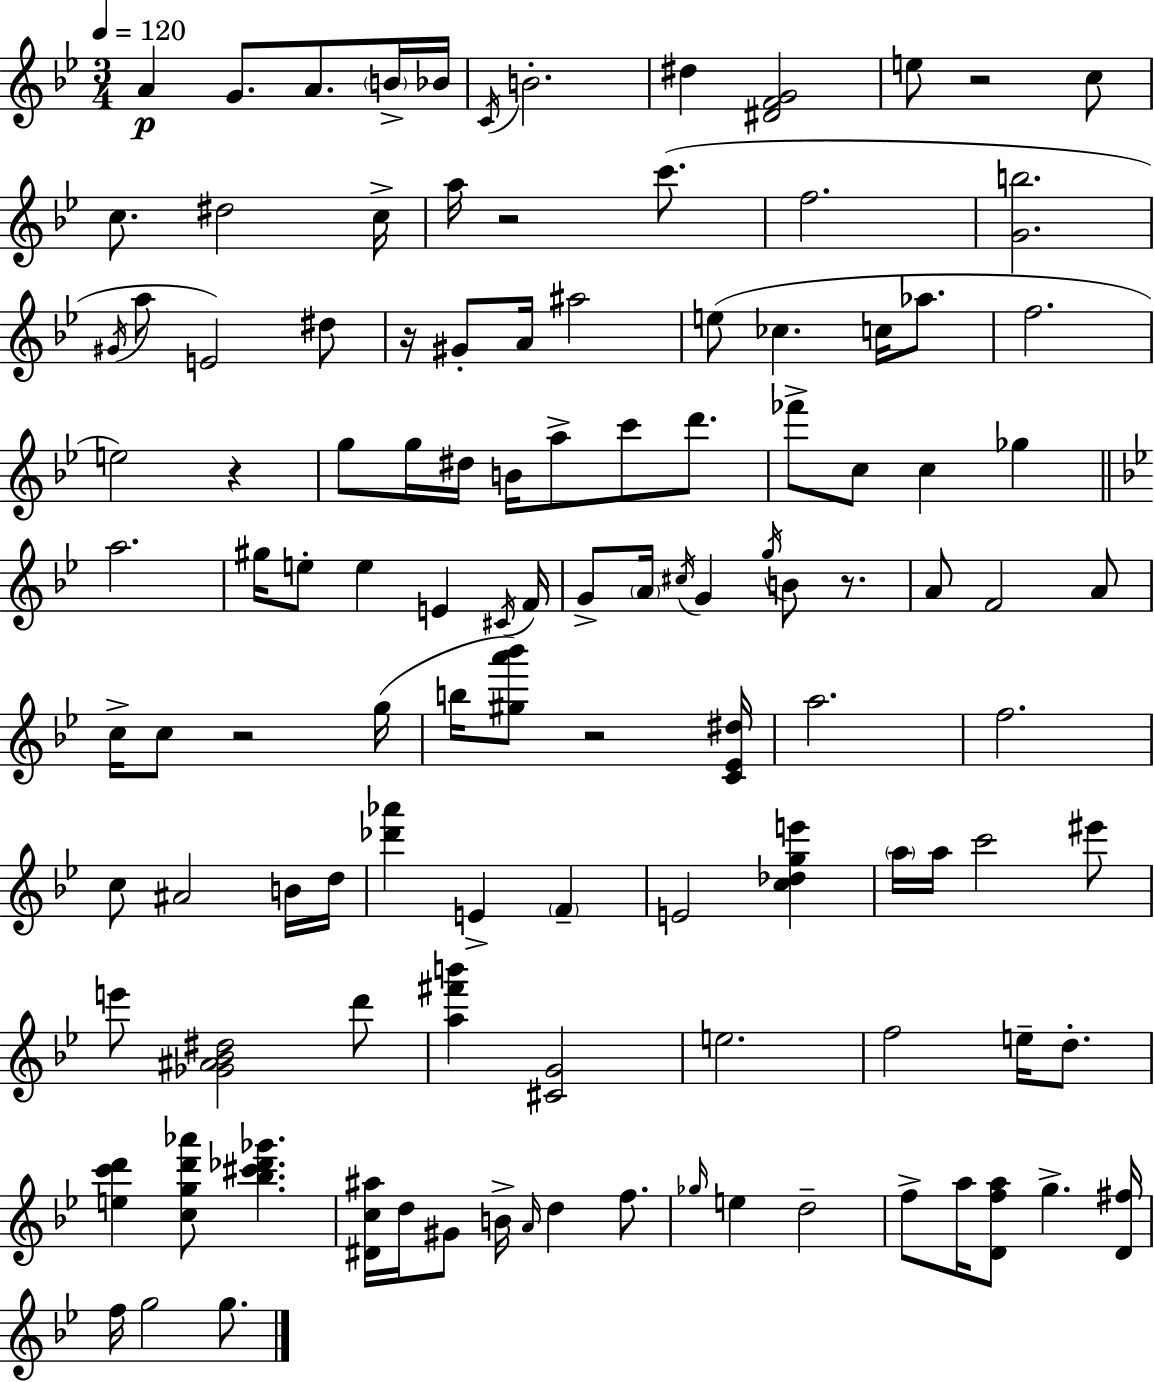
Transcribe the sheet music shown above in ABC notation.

X:1
T:
M:3/4
L:1/8
Q:1/4=120
K:Bb
!p!A2 G3/2 A3/2 !accent!=B/2 _B/2 | {/C/2} .=B6 | ^d2 [^DFG]4 | =e z4 c |
c3/2 ^d4 !accent!c/2 | a/2 z4 (c'3/2 | f6 | [G=b]6 |
{/^G/2} a =E4) ^d | z/2 .^G A/2 ^a4 | (=e _c3 =c/2 _a3/2 | f6 |
=e4) z2 | g g/2 ^d/2 =B/2 !accent!a c' =d'3/2 | !accent!_f' c c2 _g2 ||
K:Gm
a6 | ^g/2 .=e =e2 =E2 {/^C/2} F/2 | !accent!G A/2 {/^c/2} G2 {/g/2} =B z3/2 | A F4 A |
!accent!c/2 c z4 (g/2 | =b/2 [^ga'_b']) z4 [CE^d]/2 | a6 | f6 |
c ^A4 =B/2 d/2 | [_d'_a']2 !accent!=E2 !tenuto!F2 | =E4 [c_dg=e']2 | a/2 a/2 c'4 ^e' |
=e' [_G^AB^d]4 =d' | [a^f'=b']2 [^CG]4 | =e6 | f4 !tenuto!=e/2 .d3/2 |
[=ec'd']2 [cgd'_a'] [b^c'_d'_g']3 | [^Dc^a]/2 =d/2 ^G !accent!=B/2 {=A/2} =d2 f3/2 | {_g/2} =e2 !tenuto!d4 | !accent!f a/2 [Dfa] !accent!g3 [D^f]/2 |
f/2 g4 g3/2 |]